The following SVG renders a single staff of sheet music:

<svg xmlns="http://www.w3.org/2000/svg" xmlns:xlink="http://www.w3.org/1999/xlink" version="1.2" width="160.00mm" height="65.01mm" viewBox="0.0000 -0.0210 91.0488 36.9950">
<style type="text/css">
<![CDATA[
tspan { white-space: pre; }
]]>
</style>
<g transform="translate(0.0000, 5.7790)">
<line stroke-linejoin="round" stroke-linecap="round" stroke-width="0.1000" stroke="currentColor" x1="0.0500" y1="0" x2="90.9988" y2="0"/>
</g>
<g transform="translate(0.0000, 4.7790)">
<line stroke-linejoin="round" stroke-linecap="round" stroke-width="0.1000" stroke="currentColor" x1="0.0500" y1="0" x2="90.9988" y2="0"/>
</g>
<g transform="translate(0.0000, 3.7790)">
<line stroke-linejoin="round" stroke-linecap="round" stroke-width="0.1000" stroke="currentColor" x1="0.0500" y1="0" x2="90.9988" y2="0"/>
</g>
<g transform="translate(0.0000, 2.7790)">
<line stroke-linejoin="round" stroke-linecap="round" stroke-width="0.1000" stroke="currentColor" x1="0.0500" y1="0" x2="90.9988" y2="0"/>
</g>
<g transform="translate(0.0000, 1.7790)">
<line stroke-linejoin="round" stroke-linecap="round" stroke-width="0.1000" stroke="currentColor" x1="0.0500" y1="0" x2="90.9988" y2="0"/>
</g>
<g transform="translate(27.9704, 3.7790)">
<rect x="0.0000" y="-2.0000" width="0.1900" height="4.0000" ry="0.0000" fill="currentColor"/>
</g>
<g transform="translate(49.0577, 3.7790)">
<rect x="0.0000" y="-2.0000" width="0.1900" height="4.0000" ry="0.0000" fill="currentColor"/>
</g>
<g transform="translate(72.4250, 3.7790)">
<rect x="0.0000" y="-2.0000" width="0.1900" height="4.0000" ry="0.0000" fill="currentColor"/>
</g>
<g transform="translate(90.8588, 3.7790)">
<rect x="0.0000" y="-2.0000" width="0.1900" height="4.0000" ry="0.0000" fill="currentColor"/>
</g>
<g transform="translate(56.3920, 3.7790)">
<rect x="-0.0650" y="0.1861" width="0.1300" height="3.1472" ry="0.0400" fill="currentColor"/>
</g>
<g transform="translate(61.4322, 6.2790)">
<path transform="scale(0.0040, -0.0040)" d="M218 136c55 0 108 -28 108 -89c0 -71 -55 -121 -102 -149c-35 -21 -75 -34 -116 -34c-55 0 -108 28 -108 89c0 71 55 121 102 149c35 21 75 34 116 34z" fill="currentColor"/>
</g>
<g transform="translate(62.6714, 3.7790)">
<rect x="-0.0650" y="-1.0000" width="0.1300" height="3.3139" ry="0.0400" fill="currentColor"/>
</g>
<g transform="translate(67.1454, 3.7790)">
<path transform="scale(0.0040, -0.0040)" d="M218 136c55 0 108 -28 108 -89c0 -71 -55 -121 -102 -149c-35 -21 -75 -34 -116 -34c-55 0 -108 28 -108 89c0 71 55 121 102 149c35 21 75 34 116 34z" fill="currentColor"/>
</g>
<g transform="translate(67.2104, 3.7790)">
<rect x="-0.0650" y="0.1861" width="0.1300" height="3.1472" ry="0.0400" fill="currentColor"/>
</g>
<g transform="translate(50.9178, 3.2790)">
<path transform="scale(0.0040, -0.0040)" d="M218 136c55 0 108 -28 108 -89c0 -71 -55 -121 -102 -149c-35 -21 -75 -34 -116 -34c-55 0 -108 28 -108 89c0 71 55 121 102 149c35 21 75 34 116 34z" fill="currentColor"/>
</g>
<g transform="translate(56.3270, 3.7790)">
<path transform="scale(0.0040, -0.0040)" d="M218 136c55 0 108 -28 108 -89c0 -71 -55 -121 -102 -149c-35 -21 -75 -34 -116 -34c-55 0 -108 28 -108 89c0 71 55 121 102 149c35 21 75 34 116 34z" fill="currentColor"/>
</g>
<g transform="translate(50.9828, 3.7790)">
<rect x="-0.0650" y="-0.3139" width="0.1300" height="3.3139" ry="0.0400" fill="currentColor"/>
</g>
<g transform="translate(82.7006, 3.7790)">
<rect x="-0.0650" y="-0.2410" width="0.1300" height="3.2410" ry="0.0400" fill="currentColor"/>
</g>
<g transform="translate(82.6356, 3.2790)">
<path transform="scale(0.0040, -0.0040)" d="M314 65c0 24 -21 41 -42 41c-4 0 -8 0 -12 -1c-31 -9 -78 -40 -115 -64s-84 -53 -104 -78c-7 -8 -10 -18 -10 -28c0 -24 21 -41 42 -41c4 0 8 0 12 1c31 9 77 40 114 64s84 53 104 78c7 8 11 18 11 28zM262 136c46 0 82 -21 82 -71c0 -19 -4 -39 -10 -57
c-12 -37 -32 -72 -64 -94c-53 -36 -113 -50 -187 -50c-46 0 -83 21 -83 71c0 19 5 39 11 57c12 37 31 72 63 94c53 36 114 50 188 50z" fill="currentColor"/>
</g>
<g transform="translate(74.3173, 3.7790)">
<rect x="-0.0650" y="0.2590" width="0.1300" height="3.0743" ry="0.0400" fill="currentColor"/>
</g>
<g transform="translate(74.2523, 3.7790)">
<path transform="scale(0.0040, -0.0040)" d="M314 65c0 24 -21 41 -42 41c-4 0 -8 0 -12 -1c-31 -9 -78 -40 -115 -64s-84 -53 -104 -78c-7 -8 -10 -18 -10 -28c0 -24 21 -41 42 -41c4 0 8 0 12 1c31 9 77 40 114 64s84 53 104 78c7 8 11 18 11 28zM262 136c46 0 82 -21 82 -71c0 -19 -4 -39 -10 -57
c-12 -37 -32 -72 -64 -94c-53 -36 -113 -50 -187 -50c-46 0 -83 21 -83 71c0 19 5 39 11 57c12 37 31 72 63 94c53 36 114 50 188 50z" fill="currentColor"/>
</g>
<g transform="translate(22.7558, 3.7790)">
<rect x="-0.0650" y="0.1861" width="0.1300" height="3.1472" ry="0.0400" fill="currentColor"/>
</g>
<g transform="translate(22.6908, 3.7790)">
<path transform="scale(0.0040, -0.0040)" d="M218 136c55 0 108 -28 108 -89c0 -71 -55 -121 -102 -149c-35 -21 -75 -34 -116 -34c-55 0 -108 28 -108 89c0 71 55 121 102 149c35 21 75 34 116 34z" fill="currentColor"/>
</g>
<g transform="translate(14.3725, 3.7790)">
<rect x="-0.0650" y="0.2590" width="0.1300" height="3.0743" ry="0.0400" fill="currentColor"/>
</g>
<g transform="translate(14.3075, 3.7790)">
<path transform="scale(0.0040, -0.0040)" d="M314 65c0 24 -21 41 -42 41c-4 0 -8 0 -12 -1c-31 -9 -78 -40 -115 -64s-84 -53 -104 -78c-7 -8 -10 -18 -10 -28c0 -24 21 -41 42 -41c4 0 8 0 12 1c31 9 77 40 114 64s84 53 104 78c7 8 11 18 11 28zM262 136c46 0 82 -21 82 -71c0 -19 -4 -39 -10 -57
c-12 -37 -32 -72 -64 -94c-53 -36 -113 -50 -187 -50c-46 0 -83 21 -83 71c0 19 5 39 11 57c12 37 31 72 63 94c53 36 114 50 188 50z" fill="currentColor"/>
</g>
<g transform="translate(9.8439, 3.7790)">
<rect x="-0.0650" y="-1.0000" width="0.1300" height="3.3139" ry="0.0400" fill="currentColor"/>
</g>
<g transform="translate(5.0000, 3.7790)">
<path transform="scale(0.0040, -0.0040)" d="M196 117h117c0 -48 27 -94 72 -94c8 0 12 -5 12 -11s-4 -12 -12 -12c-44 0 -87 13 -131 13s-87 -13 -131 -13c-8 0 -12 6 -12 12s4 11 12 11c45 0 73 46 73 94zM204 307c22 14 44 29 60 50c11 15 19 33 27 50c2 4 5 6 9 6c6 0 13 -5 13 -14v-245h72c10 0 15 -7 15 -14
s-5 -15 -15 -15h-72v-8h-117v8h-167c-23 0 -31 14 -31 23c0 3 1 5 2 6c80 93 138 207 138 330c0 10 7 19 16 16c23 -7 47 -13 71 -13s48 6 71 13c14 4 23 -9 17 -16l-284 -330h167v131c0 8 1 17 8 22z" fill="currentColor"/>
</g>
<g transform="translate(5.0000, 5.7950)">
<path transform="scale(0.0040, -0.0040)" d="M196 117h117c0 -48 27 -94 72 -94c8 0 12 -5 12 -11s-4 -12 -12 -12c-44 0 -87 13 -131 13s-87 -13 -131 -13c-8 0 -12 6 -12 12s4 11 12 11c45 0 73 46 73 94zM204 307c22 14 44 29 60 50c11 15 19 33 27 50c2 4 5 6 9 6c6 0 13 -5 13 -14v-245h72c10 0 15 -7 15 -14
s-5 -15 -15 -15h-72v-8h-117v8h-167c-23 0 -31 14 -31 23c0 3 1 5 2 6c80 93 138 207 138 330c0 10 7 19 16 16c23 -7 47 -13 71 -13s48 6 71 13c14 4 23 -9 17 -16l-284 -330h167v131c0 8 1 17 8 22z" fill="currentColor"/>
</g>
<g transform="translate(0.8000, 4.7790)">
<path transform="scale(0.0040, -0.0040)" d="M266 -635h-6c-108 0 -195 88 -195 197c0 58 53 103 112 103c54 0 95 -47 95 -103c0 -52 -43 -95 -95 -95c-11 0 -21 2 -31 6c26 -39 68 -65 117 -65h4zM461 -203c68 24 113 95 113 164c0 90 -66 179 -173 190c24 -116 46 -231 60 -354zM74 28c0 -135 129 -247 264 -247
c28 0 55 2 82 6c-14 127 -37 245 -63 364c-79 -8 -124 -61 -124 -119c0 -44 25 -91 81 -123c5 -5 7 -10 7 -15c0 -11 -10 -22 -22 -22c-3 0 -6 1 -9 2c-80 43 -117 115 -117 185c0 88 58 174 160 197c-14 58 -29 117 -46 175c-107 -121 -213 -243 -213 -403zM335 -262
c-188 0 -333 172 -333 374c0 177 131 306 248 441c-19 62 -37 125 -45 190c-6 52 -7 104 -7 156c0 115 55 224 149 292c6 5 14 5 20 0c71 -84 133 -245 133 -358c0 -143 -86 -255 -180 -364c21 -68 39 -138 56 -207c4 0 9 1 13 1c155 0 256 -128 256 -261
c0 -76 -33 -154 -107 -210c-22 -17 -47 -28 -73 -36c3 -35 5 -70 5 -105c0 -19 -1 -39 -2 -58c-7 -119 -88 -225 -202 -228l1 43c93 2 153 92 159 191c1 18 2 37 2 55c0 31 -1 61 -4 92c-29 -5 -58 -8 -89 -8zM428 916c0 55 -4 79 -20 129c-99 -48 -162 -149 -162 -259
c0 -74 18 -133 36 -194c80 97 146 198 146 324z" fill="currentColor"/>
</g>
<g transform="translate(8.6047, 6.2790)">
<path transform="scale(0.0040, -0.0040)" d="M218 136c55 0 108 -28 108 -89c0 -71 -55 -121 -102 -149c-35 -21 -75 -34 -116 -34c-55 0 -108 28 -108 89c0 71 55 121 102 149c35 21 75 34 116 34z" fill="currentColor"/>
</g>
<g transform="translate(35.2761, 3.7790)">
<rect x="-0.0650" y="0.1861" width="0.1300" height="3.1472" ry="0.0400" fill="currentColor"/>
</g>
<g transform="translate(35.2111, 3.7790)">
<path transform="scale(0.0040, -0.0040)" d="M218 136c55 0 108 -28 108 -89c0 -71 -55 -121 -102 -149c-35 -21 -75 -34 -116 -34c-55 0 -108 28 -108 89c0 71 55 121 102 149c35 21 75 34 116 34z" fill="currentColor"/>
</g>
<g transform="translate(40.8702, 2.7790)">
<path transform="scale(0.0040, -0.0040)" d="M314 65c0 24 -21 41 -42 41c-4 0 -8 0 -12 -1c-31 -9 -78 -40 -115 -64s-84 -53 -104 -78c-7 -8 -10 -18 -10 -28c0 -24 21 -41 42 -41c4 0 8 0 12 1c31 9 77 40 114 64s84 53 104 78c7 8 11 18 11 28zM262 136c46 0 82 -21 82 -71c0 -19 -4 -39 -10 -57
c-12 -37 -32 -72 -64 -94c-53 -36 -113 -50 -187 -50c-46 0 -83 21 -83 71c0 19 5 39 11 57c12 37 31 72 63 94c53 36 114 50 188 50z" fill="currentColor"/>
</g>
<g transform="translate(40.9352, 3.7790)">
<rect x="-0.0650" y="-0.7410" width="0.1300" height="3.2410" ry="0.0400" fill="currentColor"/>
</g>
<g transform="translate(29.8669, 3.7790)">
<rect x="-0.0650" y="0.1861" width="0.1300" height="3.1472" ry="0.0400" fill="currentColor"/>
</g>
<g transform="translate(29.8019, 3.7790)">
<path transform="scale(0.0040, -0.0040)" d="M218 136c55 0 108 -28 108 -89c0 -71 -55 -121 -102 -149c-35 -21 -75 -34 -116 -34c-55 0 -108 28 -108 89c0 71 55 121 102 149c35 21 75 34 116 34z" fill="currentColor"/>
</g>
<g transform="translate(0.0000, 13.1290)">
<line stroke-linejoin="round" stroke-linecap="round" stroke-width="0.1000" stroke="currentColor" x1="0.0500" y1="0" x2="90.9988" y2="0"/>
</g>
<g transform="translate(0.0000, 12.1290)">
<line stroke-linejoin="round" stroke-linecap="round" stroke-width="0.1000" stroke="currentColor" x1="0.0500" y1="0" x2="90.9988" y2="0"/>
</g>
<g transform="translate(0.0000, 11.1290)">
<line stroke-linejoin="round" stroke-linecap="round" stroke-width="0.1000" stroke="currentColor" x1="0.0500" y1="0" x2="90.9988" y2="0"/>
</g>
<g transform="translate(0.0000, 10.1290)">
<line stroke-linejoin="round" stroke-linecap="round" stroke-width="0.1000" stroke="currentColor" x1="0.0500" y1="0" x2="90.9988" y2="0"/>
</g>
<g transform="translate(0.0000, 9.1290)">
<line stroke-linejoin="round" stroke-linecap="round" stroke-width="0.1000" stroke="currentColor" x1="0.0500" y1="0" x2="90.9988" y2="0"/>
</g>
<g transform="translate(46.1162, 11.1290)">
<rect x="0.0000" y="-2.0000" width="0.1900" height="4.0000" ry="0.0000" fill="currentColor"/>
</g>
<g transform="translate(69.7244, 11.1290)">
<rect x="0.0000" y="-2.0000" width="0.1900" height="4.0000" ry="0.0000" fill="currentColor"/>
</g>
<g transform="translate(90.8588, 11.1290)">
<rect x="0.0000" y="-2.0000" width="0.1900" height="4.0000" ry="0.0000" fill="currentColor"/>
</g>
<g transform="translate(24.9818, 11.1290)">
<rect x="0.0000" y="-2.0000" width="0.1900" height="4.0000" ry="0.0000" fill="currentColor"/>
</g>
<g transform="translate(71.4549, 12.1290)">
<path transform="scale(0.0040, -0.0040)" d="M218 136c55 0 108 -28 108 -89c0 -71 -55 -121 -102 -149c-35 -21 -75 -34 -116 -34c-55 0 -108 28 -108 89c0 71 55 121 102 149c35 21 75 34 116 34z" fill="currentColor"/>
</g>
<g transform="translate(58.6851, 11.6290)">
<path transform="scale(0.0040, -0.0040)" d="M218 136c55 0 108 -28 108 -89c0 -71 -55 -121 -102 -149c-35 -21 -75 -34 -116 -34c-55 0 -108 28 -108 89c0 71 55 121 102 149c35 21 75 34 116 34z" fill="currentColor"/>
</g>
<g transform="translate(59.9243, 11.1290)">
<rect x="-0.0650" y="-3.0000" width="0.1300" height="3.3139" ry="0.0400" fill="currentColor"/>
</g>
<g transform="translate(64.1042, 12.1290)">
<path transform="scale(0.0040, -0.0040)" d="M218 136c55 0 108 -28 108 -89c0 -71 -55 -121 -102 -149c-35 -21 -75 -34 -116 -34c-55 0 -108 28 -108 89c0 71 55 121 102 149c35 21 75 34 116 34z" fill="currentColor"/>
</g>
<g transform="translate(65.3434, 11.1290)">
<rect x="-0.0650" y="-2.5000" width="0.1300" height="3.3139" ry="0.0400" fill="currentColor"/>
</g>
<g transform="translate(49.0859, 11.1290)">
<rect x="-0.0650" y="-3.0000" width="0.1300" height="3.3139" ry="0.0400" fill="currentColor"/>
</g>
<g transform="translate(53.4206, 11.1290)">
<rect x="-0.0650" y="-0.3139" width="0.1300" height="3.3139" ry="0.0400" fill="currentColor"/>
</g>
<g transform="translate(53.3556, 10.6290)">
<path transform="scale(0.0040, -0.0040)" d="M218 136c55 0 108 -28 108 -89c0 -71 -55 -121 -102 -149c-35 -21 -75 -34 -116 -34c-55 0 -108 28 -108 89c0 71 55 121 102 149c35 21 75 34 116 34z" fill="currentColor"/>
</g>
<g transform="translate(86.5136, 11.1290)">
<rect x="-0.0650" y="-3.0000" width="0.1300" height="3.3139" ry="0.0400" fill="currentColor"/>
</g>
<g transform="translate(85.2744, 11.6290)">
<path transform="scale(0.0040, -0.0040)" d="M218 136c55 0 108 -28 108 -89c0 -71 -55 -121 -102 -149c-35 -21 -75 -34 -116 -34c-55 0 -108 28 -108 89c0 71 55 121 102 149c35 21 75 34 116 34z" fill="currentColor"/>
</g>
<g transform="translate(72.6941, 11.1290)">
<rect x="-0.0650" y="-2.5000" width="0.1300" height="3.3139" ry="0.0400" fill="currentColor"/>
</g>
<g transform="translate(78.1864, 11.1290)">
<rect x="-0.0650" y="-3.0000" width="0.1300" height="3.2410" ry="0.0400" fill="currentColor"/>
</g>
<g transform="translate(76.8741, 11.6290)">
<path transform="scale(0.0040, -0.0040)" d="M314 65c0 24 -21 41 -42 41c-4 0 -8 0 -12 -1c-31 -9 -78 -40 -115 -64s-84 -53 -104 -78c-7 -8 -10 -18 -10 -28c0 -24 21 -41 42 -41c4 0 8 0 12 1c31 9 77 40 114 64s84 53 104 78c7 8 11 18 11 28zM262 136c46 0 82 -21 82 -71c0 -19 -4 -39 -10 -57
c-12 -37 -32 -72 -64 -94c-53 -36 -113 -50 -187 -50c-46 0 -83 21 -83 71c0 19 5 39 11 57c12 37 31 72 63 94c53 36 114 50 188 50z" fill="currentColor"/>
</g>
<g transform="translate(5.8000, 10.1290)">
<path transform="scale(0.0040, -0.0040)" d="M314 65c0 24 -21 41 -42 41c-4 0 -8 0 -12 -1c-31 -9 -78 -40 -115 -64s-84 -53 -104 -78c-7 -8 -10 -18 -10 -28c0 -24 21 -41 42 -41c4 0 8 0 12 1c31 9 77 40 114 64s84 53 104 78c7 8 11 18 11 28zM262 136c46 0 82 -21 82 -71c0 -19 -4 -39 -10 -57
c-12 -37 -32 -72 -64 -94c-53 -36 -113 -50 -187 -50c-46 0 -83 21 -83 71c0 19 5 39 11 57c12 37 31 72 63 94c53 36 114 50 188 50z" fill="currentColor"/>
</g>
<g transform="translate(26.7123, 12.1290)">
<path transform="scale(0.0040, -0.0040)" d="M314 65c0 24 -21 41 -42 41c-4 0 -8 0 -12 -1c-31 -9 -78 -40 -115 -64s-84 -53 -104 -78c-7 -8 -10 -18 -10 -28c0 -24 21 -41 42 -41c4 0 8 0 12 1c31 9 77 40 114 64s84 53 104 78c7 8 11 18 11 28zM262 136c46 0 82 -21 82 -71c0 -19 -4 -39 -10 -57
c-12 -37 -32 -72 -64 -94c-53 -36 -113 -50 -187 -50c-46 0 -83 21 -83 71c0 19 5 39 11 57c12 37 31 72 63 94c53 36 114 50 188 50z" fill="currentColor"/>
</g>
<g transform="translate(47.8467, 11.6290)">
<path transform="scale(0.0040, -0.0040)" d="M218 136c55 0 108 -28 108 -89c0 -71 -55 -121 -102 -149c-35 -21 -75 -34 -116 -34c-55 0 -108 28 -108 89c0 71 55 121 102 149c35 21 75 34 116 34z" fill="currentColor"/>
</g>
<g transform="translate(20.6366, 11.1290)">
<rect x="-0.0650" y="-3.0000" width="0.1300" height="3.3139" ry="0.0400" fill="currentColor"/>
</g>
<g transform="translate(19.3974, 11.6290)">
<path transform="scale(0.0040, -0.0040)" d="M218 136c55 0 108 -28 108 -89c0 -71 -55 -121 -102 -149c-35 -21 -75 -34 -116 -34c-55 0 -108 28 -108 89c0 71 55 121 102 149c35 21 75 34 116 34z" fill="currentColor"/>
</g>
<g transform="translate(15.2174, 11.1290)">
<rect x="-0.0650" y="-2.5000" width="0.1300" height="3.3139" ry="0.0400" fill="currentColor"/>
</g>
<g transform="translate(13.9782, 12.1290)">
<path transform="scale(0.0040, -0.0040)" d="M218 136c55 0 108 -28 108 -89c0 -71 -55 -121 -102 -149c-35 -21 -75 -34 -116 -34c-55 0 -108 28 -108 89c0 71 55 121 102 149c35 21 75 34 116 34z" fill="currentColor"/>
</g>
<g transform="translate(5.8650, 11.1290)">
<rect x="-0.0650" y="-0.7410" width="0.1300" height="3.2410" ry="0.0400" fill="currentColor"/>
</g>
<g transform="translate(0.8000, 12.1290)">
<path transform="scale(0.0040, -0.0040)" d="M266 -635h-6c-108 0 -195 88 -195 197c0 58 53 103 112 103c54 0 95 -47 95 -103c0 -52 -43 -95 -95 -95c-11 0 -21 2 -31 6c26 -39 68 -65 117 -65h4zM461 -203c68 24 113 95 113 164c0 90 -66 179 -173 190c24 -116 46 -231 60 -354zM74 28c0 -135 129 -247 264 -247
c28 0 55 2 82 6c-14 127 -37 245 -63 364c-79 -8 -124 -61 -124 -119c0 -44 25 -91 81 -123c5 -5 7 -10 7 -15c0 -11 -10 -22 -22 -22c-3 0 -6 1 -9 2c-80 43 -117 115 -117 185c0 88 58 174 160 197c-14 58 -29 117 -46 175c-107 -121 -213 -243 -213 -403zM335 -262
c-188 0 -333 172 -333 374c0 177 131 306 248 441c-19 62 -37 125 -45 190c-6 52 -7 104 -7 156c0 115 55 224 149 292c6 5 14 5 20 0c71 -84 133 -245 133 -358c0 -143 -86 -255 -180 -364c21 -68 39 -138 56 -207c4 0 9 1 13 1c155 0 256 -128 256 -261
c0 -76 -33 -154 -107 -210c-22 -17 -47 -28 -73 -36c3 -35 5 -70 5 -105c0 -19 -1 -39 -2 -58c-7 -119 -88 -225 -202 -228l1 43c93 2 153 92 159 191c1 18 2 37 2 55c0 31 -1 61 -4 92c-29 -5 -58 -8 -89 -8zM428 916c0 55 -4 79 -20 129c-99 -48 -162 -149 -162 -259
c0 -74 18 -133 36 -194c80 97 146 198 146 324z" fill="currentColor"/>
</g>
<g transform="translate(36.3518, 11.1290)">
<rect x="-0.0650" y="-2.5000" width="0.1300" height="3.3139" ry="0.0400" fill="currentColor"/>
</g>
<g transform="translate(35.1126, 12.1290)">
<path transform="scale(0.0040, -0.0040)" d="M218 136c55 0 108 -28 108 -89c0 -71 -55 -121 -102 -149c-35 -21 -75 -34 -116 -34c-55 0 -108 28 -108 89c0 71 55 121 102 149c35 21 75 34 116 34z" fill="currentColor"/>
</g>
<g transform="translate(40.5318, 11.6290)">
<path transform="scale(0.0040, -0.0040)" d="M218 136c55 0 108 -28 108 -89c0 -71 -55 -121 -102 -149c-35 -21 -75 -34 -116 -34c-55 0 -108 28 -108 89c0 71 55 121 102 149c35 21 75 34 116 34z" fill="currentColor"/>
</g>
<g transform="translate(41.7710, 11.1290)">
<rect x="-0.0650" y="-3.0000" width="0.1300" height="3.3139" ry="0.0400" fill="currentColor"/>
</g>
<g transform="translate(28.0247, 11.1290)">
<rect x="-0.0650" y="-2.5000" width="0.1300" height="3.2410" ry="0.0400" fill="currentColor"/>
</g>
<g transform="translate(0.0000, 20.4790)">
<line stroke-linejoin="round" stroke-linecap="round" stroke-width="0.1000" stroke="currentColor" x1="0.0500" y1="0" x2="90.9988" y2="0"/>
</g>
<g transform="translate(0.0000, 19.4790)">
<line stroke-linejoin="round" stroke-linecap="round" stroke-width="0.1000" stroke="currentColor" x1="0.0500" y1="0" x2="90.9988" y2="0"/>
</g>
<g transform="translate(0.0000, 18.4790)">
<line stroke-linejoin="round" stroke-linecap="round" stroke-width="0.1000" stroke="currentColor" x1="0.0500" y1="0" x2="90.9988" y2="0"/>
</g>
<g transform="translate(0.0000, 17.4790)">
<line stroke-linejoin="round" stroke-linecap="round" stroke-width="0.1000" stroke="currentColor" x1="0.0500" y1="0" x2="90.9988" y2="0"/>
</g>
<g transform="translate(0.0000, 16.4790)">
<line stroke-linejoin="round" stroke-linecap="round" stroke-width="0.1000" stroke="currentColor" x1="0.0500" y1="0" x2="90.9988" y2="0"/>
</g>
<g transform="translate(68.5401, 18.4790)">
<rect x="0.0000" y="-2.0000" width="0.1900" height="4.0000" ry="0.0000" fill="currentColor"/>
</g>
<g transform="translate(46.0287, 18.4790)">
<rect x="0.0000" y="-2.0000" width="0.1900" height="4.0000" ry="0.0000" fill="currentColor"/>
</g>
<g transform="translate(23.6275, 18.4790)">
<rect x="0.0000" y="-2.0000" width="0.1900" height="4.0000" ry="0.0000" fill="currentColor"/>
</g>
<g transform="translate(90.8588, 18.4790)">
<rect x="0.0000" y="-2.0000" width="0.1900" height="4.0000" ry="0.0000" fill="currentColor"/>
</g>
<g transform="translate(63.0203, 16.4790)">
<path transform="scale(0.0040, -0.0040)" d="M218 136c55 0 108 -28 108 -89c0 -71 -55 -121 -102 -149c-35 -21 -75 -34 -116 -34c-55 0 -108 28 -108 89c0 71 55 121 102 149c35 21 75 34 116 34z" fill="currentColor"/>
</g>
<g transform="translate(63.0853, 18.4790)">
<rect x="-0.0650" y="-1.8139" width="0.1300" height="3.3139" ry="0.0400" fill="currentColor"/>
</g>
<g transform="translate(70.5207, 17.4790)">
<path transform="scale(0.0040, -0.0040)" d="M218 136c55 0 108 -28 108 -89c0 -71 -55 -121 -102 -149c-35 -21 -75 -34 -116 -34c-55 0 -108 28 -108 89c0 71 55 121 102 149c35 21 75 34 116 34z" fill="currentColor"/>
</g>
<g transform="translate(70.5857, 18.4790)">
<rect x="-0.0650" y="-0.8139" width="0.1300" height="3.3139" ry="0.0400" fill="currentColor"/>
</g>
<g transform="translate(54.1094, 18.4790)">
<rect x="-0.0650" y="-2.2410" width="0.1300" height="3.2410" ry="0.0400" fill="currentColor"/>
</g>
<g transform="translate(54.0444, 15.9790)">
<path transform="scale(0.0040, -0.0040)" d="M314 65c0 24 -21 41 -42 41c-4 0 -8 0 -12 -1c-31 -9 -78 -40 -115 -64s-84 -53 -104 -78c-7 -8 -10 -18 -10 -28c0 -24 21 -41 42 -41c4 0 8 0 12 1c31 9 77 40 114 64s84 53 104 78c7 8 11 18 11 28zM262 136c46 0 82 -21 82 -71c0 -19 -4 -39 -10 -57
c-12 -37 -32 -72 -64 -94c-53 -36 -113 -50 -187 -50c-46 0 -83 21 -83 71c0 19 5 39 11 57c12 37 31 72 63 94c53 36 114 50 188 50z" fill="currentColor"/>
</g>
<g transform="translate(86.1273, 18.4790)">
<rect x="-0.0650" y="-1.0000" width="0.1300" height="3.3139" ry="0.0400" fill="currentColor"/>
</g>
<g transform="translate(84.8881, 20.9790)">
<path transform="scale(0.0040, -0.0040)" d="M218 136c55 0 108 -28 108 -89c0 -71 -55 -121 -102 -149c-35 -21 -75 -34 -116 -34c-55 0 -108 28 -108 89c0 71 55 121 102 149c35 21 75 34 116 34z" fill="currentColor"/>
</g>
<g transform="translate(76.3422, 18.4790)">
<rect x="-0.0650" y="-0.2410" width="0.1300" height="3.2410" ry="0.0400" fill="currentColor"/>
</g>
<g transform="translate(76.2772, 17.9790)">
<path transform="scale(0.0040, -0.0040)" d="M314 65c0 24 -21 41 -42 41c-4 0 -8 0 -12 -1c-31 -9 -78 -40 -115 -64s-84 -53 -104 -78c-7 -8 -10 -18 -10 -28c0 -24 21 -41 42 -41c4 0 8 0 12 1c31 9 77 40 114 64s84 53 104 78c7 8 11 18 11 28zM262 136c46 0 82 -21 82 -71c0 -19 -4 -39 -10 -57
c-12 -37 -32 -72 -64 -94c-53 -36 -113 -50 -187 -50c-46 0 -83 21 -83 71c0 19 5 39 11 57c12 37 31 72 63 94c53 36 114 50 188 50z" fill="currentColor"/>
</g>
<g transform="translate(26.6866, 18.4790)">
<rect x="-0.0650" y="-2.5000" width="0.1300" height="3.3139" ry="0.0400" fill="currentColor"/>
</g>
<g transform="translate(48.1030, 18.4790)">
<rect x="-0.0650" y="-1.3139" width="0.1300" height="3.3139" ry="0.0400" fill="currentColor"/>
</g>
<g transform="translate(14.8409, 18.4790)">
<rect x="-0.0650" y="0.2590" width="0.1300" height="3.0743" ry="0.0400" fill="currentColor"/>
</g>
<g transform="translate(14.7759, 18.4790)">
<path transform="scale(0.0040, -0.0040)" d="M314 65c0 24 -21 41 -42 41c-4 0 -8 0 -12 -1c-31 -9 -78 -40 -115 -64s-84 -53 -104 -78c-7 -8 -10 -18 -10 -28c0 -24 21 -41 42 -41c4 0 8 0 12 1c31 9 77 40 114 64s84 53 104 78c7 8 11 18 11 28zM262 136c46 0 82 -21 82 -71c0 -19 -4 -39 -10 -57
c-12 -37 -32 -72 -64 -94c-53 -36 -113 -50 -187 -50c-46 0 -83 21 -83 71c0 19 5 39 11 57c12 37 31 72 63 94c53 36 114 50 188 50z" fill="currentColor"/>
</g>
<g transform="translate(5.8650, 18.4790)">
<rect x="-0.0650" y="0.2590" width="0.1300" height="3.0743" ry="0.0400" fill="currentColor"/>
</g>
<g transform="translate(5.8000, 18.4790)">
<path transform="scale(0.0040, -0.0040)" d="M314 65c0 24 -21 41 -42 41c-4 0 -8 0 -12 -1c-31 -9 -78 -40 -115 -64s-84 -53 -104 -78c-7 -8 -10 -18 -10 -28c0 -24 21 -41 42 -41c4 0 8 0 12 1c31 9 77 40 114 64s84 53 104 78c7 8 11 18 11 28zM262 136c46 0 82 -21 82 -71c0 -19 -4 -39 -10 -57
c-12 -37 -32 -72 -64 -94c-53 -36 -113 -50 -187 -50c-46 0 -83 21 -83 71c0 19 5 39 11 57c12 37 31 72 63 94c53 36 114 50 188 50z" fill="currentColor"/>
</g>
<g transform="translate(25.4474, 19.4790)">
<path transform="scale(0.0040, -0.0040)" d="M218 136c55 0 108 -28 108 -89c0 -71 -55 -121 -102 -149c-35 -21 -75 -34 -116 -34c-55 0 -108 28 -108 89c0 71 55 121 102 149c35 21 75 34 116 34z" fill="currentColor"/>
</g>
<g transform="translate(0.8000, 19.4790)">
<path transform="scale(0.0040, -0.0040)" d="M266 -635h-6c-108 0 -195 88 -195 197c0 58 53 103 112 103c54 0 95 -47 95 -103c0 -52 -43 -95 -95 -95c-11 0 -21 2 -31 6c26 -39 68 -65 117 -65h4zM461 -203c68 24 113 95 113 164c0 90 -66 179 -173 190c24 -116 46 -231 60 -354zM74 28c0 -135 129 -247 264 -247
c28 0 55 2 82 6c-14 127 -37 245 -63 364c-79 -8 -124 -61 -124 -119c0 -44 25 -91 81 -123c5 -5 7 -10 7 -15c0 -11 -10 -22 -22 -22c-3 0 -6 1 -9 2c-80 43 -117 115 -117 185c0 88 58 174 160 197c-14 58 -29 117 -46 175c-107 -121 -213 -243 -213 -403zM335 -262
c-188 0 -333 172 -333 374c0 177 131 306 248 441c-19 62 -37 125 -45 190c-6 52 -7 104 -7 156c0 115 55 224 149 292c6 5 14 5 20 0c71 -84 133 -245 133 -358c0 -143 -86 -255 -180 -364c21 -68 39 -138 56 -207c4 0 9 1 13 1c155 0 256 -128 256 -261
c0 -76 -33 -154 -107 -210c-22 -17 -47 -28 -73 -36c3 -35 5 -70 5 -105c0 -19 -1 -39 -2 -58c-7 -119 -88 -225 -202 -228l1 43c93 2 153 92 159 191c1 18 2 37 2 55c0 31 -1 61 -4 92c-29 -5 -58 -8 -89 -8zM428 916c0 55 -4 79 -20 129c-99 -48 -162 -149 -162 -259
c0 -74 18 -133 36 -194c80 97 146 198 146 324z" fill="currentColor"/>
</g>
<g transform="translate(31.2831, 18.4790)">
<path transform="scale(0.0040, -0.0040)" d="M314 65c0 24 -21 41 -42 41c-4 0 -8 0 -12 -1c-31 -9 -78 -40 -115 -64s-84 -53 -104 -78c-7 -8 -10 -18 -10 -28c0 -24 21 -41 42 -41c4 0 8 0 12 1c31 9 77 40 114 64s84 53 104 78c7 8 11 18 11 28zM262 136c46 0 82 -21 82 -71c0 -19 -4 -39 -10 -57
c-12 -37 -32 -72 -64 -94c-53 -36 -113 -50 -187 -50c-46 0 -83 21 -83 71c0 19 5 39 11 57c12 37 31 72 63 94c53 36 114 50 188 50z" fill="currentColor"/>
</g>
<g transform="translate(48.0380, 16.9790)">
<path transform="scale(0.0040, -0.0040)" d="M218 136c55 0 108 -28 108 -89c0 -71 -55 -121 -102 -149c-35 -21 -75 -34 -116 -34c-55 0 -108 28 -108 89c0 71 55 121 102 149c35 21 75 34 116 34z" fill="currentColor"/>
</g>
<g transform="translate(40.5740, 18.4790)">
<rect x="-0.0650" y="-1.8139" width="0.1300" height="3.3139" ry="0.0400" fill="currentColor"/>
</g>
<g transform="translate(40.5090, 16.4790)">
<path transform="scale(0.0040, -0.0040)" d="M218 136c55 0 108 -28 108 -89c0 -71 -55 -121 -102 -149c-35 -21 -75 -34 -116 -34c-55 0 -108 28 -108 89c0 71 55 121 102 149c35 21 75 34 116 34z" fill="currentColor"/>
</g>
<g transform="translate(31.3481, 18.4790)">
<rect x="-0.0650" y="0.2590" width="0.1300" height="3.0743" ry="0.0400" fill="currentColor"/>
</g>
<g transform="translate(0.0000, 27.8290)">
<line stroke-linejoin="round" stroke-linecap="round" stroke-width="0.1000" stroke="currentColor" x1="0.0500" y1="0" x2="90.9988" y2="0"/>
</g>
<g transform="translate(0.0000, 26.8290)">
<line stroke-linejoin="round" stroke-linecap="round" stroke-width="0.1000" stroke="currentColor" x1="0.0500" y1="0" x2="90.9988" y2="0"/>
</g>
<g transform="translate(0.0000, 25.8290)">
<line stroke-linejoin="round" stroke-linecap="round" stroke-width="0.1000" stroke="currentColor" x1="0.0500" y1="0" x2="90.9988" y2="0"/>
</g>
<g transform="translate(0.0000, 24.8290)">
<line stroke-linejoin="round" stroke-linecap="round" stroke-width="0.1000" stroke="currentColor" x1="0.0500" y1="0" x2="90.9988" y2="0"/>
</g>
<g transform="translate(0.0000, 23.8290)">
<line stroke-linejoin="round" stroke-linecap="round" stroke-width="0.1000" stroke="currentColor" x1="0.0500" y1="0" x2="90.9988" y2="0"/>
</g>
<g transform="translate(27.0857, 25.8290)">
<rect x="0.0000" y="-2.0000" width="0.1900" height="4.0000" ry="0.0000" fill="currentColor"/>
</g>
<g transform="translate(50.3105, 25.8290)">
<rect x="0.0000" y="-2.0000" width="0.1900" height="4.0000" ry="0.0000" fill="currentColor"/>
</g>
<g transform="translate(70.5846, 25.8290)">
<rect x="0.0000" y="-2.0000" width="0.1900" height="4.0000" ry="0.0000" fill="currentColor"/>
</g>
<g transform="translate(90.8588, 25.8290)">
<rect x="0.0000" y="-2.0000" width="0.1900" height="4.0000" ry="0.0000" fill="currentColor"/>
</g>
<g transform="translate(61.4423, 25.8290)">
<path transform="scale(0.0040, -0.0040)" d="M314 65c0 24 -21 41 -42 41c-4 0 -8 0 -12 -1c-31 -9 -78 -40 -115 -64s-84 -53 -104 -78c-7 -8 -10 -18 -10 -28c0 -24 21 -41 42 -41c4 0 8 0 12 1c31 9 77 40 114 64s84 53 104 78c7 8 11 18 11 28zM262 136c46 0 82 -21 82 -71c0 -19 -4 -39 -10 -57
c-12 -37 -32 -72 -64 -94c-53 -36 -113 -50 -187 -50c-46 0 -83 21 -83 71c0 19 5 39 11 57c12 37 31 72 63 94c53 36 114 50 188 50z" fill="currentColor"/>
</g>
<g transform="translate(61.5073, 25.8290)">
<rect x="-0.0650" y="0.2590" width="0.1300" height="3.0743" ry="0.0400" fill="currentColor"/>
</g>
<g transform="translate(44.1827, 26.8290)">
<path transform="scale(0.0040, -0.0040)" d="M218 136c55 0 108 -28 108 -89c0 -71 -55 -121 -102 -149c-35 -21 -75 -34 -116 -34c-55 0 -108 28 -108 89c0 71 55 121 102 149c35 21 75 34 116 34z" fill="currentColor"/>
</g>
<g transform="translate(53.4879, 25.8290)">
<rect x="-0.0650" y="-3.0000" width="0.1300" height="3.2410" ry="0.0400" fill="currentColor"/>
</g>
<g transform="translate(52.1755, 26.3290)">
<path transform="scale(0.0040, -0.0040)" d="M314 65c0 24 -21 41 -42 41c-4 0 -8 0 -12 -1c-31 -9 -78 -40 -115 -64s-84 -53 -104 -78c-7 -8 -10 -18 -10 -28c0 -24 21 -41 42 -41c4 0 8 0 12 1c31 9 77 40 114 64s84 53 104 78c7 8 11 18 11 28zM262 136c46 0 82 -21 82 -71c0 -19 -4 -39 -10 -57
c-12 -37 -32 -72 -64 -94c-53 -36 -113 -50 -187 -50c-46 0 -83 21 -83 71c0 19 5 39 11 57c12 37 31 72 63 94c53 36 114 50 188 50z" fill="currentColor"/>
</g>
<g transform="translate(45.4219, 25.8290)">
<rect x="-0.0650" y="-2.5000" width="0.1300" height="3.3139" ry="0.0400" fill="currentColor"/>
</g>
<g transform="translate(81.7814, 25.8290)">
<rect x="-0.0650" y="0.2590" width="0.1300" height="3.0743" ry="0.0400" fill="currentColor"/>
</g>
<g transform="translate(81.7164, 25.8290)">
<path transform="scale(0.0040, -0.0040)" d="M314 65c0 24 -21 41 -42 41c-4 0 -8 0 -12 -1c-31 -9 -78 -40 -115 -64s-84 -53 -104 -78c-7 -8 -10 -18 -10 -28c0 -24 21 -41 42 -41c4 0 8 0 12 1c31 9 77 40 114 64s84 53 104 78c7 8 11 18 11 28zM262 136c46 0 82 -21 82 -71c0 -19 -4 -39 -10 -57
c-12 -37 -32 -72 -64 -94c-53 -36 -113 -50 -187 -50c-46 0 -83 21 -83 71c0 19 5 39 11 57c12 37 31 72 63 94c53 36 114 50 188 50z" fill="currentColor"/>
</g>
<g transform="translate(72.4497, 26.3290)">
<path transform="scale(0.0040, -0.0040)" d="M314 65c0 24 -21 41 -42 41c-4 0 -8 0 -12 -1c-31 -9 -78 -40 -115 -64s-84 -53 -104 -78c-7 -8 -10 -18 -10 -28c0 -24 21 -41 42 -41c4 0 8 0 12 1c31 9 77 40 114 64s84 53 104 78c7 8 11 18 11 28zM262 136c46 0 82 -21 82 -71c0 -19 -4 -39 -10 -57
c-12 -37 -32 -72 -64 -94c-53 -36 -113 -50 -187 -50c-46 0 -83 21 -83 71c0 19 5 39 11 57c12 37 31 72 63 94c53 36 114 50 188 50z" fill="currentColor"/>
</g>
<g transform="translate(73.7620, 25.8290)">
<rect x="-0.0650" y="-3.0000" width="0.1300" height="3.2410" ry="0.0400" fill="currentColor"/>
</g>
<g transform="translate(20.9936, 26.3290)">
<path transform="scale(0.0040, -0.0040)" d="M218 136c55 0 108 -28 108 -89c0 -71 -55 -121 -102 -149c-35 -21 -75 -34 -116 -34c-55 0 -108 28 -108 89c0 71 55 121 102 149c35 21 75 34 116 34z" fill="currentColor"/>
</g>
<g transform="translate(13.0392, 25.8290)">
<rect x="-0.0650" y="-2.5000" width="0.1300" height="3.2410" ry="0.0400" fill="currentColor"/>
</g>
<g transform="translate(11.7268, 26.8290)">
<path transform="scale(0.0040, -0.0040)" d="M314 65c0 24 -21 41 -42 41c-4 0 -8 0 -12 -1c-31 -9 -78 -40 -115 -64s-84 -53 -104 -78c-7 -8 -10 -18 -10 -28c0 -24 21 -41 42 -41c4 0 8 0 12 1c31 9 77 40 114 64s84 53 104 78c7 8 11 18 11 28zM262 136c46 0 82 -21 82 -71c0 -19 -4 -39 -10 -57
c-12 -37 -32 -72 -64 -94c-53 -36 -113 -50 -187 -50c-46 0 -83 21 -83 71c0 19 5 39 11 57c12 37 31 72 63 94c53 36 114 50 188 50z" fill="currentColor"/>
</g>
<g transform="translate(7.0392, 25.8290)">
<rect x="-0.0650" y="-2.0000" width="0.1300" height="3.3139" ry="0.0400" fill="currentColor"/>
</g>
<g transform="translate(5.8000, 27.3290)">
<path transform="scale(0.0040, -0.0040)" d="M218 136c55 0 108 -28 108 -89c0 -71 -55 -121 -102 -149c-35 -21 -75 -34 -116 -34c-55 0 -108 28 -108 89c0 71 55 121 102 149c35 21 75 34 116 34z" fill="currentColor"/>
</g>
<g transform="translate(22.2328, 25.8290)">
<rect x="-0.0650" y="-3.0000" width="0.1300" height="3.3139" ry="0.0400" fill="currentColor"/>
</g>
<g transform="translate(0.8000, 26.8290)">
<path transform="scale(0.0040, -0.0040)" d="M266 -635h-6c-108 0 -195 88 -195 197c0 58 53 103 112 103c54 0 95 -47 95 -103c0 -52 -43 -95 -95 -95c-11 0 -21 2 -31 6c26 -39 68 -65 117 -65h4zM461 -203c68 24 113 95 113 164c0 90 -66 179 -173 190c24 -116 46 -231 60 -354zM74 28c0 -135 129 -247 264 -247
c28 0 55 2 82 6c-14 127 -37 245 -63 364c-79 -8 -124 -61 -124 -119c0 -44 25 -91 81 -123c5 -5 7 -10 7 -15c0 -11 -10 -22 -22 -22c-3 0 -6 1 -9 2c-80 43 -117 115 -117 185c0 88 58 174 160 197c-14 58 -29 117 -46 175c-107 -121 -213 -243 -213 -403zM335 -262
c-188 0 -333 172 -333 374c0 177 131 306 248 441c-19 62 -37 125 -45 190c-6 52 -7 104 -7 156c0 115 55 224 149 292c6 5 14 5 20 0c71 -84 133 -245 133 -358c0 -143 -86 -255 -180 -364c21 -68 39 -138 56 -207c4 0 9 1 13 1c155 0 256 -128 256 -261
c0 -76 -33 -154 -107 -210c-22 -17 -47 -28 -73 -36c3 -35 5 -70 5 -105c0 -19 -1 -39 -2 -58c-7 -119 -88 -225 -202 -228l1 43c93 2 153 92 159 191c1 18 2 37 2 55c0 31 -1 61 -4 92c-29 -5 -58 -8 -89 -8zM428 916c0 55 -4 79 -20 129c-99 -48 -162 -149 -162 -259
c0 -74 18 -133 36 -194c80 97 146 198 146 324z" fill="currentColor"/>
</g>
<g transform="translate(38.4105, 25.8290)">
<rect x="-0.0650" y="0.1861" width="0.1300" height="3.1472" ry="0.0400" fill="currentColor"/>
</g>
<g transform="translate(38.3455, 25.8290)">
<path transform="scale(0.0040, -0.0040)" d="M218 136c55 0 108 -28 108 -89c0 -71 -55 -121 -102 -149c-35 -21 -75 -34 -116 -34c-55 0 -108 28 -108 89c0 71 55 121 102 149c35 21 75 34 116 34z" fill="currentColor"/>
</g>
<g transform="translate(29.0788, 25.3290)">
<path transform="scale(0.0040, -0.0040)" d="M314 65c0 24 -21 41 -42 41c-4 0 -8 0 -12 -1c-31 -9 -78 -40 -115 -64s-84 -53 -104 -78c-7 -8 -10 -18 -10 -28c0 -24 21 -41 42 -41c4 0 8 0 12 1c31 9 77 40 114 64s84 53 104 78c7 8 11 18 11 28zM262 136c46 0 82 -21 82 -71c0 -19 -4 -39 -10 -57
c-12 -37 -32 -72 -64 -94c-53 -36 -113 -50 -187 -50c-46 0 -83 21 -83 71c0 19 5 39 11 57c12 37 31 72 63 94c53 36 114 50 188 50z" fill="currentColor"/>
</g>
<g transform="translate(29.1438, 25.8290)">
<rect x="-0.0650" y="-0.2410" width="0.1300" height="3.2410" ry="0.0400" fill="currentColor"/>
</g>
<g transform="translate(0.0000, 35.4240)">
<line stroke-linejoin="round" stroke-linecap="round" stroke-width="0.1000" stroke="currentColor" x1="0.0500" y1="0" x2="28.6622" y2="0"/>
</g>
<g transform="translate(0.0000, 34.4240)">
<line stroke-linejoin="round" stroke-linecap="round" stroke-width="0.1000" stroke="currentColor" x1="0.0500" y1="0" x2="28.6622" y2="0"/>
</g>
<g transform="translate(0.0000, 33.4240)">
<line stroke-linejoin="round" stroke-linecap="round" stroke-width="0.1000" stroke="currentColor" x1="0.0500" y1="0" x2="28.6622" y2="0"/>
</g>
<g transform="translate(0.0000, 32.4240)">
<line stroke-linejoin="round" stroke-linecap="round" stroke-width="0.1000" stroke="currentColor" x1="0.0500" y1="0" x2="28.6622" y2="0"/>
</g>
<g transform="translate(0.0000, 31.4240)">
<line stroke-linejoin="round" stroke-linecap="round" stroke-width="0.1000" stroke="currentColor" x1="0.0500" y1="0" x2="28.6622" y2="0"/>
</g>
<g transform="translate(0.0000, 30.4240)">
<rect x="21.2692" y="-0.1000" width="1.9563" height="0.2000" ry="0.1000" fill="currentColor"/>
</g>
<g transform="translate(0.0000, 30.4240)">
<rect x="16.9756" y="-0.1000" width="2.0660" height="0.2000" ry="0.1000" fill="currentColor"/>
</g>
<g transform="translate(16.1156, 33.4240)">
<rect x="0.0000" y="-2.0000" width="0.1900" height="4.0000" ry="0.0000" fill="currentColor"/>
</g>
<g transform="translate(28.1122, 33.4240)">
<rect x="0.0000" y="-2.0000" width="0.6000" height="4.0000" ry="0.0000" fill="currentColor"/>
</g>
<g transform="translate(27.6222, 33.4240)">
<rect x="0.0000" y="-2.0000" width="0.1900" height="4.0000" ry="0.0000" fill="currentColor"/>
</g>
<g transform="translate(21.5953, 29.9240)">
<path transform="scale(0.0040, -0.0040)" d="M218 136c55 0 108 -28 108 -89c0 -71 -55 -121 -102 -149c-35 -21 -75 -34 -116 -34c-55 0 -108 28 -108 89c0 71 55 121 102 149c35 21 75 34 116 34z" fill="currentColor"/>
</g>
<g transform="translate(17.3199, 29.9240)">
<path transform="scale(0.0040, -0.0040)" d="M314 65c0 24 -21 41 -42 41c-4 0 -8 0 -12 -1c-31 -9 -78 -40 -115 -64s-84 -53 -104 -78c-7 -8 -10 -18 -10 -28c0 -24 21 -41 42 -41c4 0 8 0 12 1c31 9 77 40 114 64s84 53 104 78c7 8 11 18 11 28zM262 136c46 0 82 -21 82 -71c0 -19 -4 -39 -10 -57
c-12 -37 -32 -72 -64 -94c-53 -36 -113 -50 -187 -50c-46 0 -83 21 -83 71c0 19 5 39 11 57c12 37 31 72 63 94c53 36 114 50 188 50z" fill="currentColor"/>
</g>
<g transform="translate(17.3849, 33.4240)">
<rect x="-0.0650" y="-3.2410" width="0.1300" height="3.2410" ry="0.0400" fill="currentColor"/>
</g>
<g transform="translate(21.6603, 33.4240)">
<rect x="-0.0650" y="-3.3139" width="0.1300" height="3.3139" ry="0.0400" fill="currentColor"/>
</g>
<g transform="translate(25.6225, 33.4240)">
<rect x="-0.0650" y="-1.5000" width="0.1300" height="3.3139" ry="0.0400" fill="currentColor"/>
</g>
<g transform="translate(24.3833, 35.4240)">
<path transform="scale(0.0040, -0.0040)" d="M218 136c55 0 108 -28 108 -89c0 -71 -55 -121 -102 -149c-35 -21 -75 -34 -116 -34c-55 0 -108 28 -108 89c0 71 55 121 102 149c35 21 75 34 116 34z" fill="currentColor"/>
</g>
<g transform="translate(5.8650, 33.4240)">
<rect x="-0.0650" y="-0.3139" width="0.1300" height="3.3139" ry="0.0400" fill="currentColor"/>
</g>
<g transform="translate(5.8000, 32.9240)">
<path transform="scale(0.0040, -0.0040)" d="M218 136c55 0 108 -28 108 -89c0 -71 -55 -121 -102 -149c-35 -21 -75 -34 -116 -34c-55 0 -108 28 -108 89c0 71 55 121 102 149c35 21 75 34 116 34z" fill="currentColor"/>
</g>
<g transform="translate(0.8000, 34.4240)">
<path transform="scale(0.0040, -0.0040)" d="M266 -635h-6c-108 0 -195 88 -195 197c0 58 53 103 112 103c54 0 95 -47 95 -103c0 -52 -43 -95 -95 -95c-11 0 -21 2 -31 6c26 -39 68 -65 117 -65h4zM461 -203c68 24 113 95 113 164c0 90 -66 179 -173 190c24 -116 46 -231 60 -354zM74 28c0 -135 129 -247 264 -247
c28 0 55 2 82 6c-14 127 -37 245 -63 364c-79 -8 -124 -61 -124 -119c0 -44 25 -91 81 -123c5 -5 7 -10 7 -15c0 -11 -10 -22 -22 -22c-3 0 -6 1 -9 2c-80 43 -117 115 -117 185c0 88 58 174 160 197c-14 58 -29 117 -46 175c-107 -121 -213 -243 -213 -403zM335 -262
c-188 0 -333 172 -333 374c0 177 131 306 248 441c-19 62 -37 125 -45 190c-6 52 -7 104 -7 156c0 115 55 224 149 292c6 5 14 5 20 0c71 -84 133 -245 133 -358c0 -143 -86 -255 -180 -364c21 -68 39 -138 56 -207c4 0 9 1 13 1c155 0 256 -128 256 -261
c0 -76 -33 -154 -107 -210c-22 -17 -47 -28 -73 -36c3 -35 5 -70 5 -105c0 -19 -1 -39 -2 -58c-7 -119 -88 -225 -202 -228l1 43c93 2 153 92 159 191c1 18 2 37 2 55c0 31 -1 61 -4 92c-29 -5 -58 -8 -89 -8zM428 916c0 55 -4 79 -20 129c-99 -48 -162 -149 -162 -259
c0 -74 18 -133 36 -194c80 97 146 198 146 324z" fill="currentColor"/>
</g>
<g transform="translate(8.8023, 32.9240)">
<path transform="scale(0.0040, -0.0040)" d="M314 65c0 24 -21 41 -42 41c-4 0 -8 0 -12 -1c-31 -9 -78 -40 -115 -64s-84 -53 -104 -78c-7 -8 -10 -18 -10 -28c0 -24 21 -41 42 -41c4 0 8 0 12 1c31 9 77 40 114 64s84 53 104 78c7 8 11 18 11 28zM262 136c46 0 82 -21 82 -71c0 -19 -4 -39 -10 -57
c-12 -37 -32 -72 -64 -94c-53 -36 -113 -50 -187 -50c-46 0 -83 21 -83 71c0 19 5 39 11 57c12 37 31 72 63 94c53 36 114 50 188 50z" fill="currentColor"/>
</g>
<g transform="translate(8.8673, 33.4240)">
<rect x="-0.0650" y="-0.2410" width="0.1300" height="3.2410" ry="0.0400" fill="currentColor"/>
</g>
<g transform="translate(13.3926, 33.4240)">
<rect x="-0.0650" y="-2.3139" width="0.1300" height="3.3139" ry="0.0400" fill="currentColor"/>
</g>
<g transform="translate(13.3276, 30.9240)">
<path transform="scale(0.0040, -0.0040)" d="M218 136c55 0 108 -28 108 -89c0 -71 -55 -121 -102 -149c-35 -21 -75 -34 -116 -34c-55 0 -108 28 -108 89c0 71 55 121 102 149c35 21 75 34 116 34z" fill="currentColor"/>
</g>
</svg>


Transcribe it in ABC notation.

X:1
T:
M:4/4
L:1/8
K:C
D2 B4 B2 | B2 B2 d4 | c2 B2 D2 B2 | B4 c4 |
d4 G2 A2 | G4 G2 A2 | A2 c2 A2 G2 | G2 A4 A2 |
B4 B4 | G2 B4 f2 | e2 g4 f2 | d2 c4 D2 |
F2 G4 A2 | c4 B2 G2 | A4 B4 | A4 B4 |
c2 c4 g2 | b4 b2 E2 |]